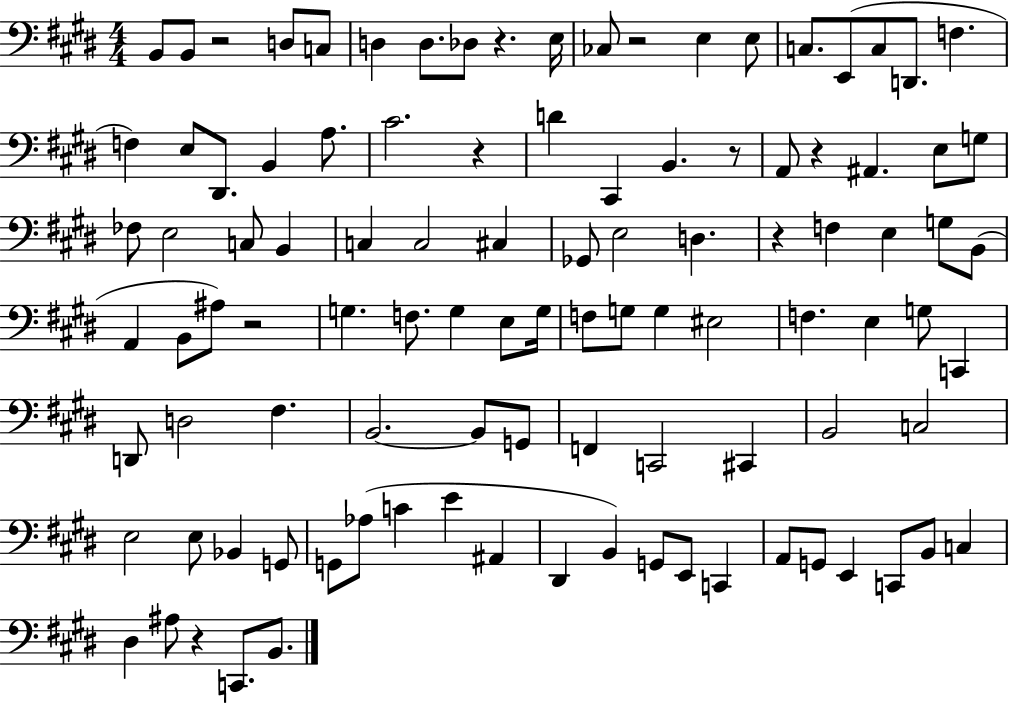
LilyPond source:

{
  \clef bass
  \numericTimeSignature
  \time 4/4
  \key e \major
  b,8 b,8 r2 d8 c8 | d4 d8. des8 r4. e16 | ces8 r2 e4 e8 | c8. e,8( c8 d,8. f4. | \break f4) e8 dis,8. b,4 a8. | cis'2. r4 | d'4 cis,4 b,4. r8 | a,8 r4 ais,4. e8 g8 | \break fes8 e2 c8 b,4 | c4 c2 cis4 | ges,8 e2 d4. | r4 f4 e4 g8 b,8( | \break a,4 b,8 ais8) r2 | g4. f8. g4 e8 g16 | f8 g8 g4 eis2 | f4. e4 g8 c,4 | \break d,8 d2 fis4. | b,2.~ b,8 g,8 | f,4 c,2 cis,4 | b,2 c2 | \break e2 e8 bes,4 g,8 | g,8 aes8( c'4 e'4 ais,4 | dis,4 b,4) g,8 e,8 c,4 | a,8 g,8 e,4 c,8 b,8 c4 | \break dis4 ais8 r4 c,8. b,8. | \bar "|."
}